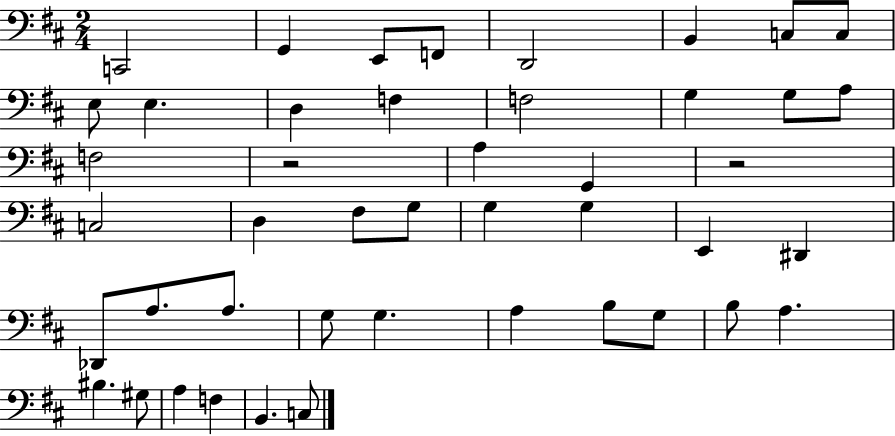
C2/h G2/q E2/e F2/e D2/h B2/q C3/e C3/e E3/e E3/q. D3/q F3/q F3/h G3/q G3/e A3/e F3/h R/h A3/q G2/q R/h C3/h D3/q F#3/e G3/e G3/q G3/q E2/q D#2/q Db2/e A3/e. A3/e. G3/e G3/q. A3/q B3/e G3/e B3/e A3/q. B#3/q. G#3/e A3/q F3/q B2/q. C3/e